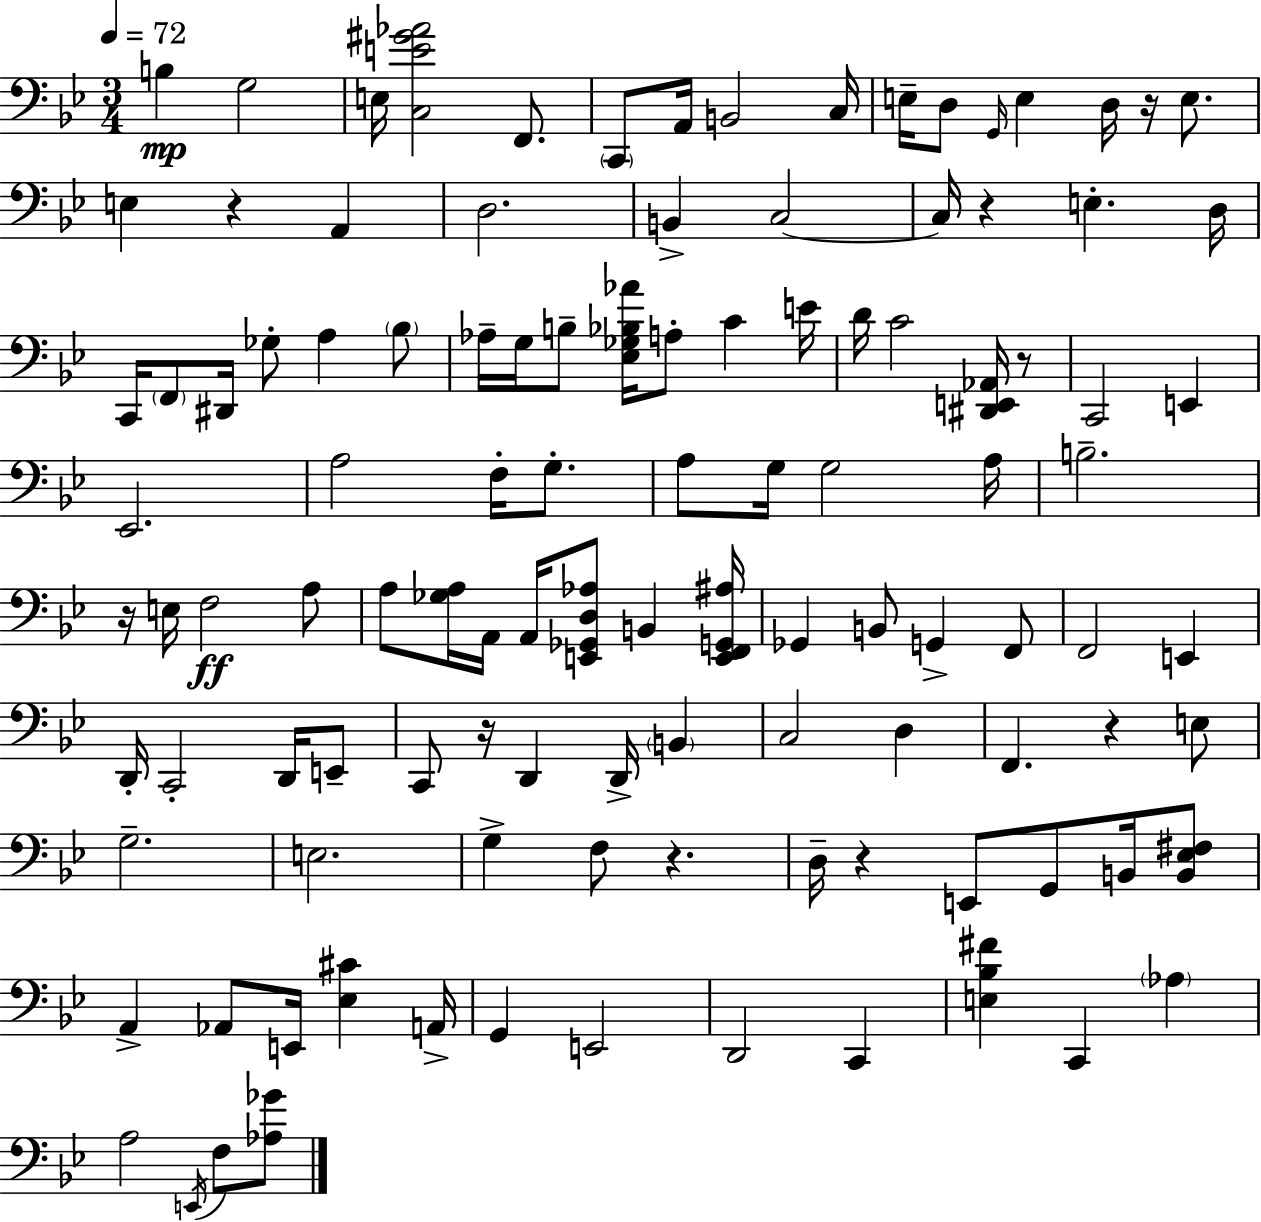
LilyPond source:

{
  \clef bass
  \numericTimeSignature
  \time 3/4
  \key bes \major
  \tempo 4 = 72
  b4\mp g2 | e16 <c e' gis' aes'>2 f,8. | \parenthesize c,8 a,16 b,2 c16 | e16-- d8 \grace { g,16 } e4 d16 r16 e8. | \break e4 r4 a,4 | d2. | b,4-> c2~ | c16 r4 e4.-. d16 | \break c,16 \parenthesize f,8 dis,16 ges8-. a4 \parenthesize bes8 | aes16-- g16 b8-- <ees ges bes aes'>16 a8-. c'4 e'16 | d'16 c'2 <dis, e, aes,>16 r8 | c,2 e,4 | \break ees,2. | a2 f16-. g8.-. | a8 g16 g2 a16 | b2.-- | \break r16 e16 f2\ff a8 | a8 <ges a>16 a,16 a,16 <e, ges, d aes>8 b,4 <e, f, g, ais>16 | ges,4 b,8 g,4-> f,8 | f,2 e,4 | \break d,16-. c,2-. d,16 e,8-- | c,8 r16 d,4 d,16-> \parenthesize b,4 | c2 d4 | f,4. r4 e8 | \break g2.-- | e2. | g4-> f8 r4. | d16-- r4 e,8 g,8 b,16 <b, ees fis>8 | \break a,4-> aes,8 e,16 <ees cis'>4 a,16-> | g,4 e,2 | d,2 c,4 | <e bes fis'>4 c,4 \parenthesize aes4 | \break a2 \acciaccatura { e,16 } f8 <aes ges'>8 | \bar "|."
}